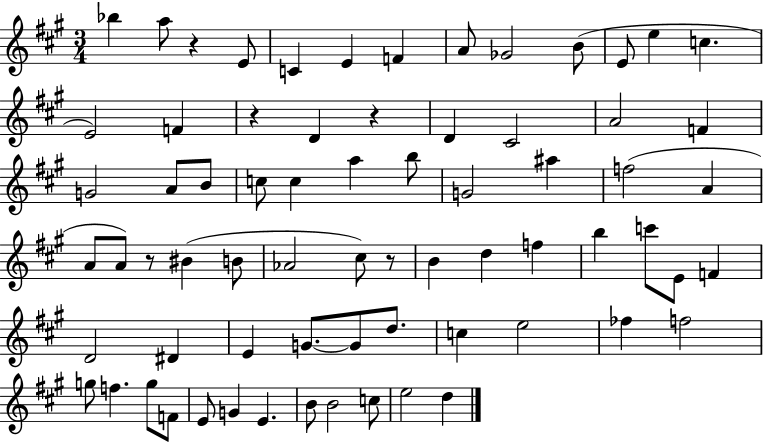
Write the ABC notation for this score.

X:1
T:
M:3/4
L:1/8
K:A
_b2 a z2 E | =C2 E2 =F2 | A _G4 (B | E e2 =c3 |
E4) =F2 | z2 D2 z2 | D2 C4 | A4 =F2 |
=G4 A B | =c =c2 a2 b | =G4 ^a2 | (=f4 A2 |
A A) z (^B2 =B | _A4 c) z | B2 d2 =f2 | b2 =c' E =F2 |
D4 ^D2 | E2 =G3/2- =G d3/2 | =c2 e4 | _f2 =f4 |
=g =f3 =g =F | E =G2 E3 | B B4 =c | e4 d2 |]